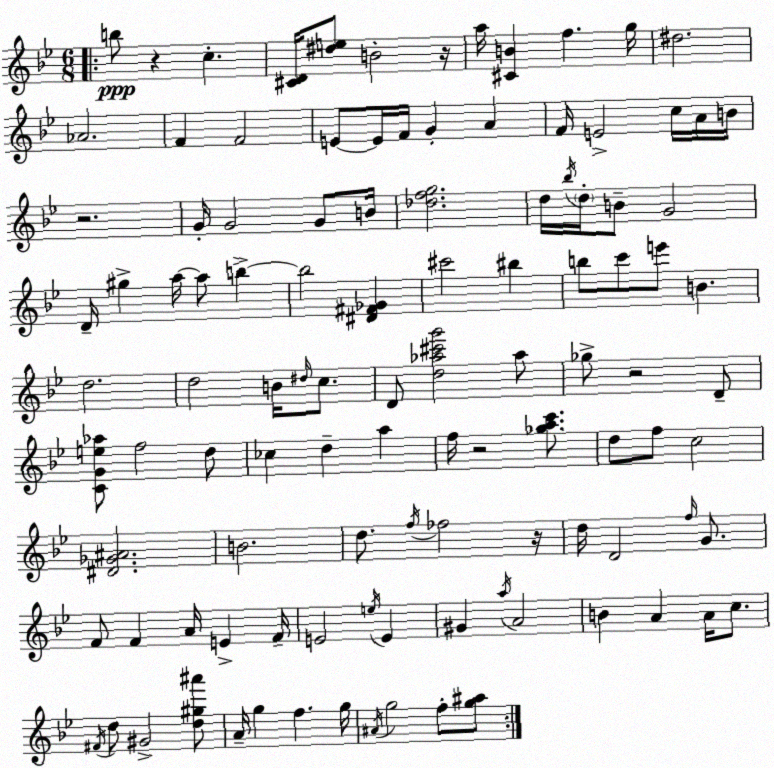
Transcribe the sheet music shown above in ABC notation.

X:1
T:
M:6/8
L:1/8
K:Bb
|: !ppp!=b z2 .c3 | [^CD]/2 [^d=e] .=B4 z/2 | a/2 [^C=B]2 f3 g/2 | ^d6 |
_A6 | F2 F4 | =E- =E/2 F/2 .G2 A2 | F/2 !accent!=E4 c/2 A/2 =B/2 |
z6 | .G/2 G4 G =B/2 | [_dfg]6 | d/2 {/b/2} .d/2 !tenuto!=B G4 |
!tenuto!D/2 !accent!^g2 a/2- a !accent!=b2- | =b4 [^D^F_G]2 | ^c'4 ^b2 | =b c' =e' =B3 |
d6 | d4 =B/2 {^d/2} c3/2 | D [d_a^c'g']4 _a | !accent!_g z4 !tenuto!D |
[CG=e_a] f4 d | _c2 !tenuto!d2 a2 | f/2 z4 [_gac']3/2 | d f c4 |
[^D_G^A]6 | =B6 | d3/2 {/f/2} _f4 z/2 | d/2 D4 {f/2} G3/2 |
F F2 A/2 !accent!=E2 !tenuto!F/2 | =E4 {/=e/2} =E2 | ^G2 {/a/2} A4 | =B2 A2 A/2 c3/2 |
{/^F/2} d !accent!^G4 [d^g^a'] | !tenuto!A/2 g2 f3 g/2 | {/^A/2} g4 .f [g^a] :|